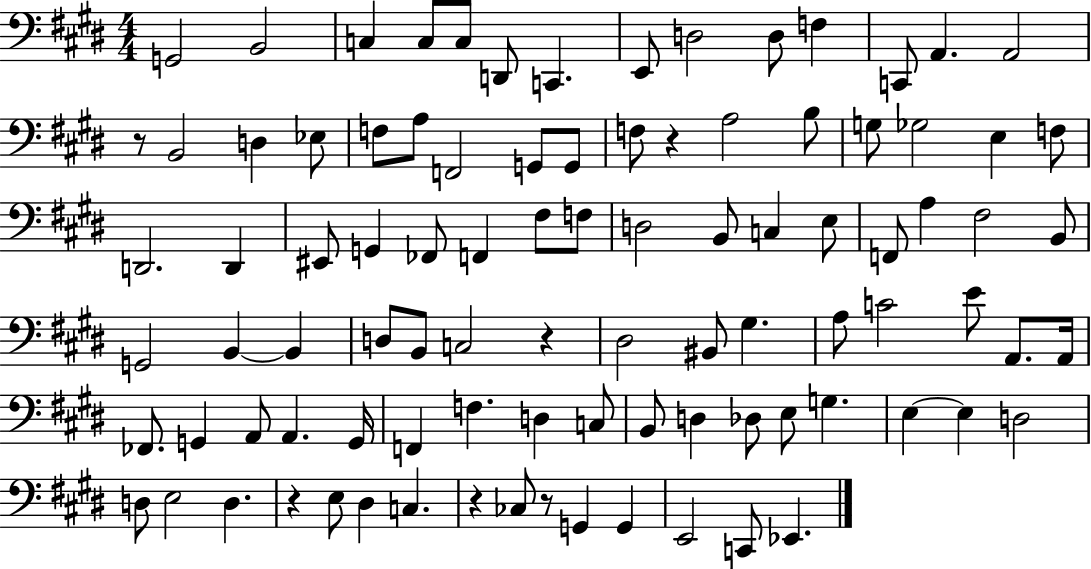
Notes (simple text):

G2/h B2/h C3/q C3/e C3/e D2/e C2/q. E2/e D3/h D3/e F3/q C2/e A2/q. A2/h R/e B2/h D3/q Eb3/e F3/e A3/e F2/h G2/e G2/e F3/e R/q A3/h B3/e G3/e Gb3/h E3/q F3/e D2/h. D2/q E#2/e G2/q Fb2/e F2/q F#3/e F3/e D3/h B2/e C3/q E3/e F2/e A3/q F#3/h B2/e G2/h B2/q B2/q D3/e B2/e C3/h R/q D#3/h B#2/e G#3/q. A3/e C4/h E4/e A2/e. A2/s Fb2/e. G2/q A2/e A2/q. G2/s F2/q F3/q. D3/q C3/e B2/e D3/q Db3/e E3/e G3/q. E3/q E3/q D3/h D3/e E3/h D3/q. R/q E3/e D#3/q C3/q. R/q Cb3/e R/e G2/q G2/q E2/h C2/e Eb2/q.